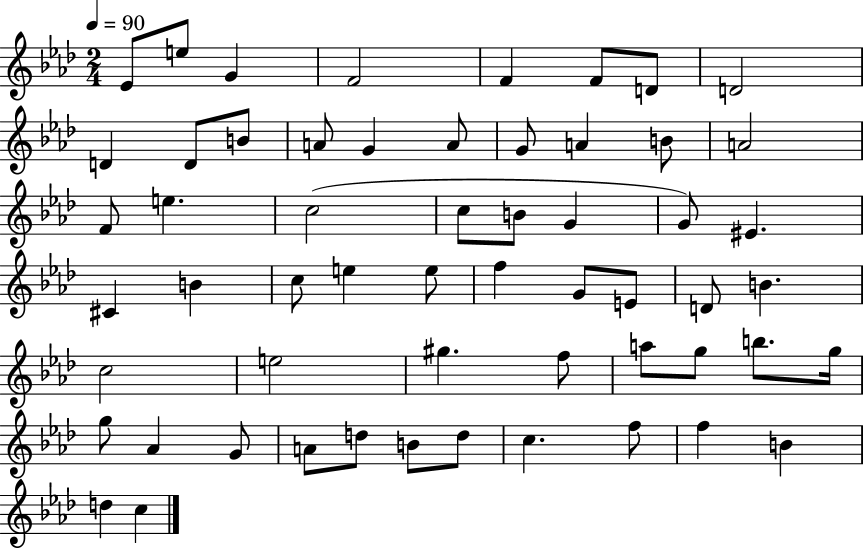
{
  \clef treble
  \numericTimeSignature
  \time 2/4
  \key aes \major
  \tempo 4 = 90
  ees'8 e''8 g'4 | f'2 | f'4 f'8 d'8 | d'2 | \break d'4 d'8 b'8 | a'8 g'4 a'8 | g'8 a'4 b'8 | a'2 | \break f'8 e''4. | c''2( | c''8 b'8 g'4 | g'8) eis'4. | \break cis'4 b'4 | c''8 e''4 e''8 | f''4 g'8 e'8 | d'8 b'4. | \break c''2 | e''2 | gis''4. f''8 | a''8 g''8 b''8. g''16 | \break g''8 aes'4 g'8 | a'8 d''8 b'8 d''8 | c''4. f''8 | f''4 b'4 | \break d''4 c''4 | \bar "|."
}